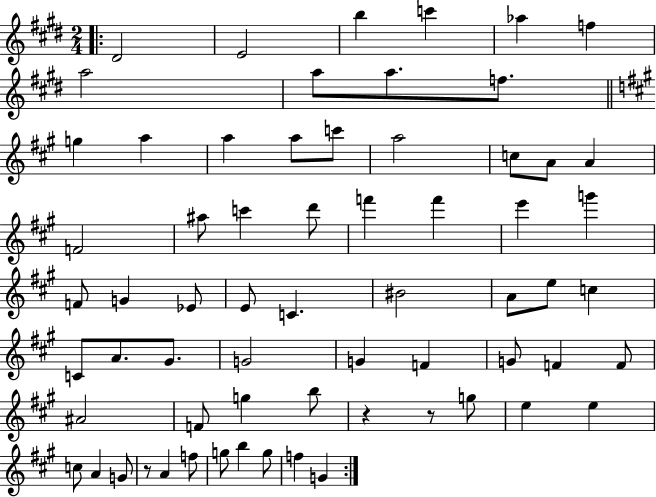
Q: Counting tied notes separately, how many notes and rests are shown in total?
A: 65